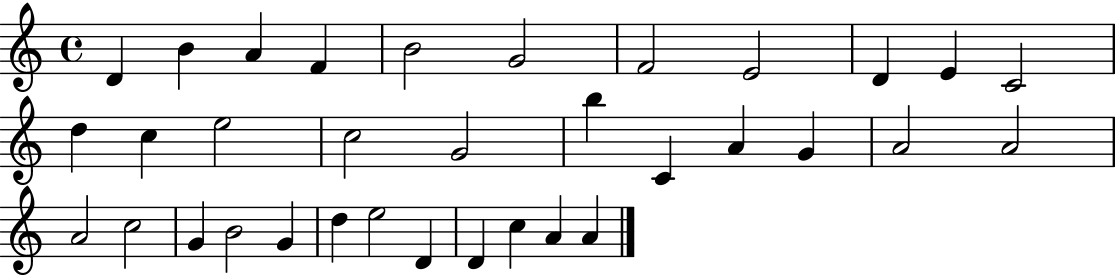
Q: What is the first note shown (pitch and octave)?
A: D4